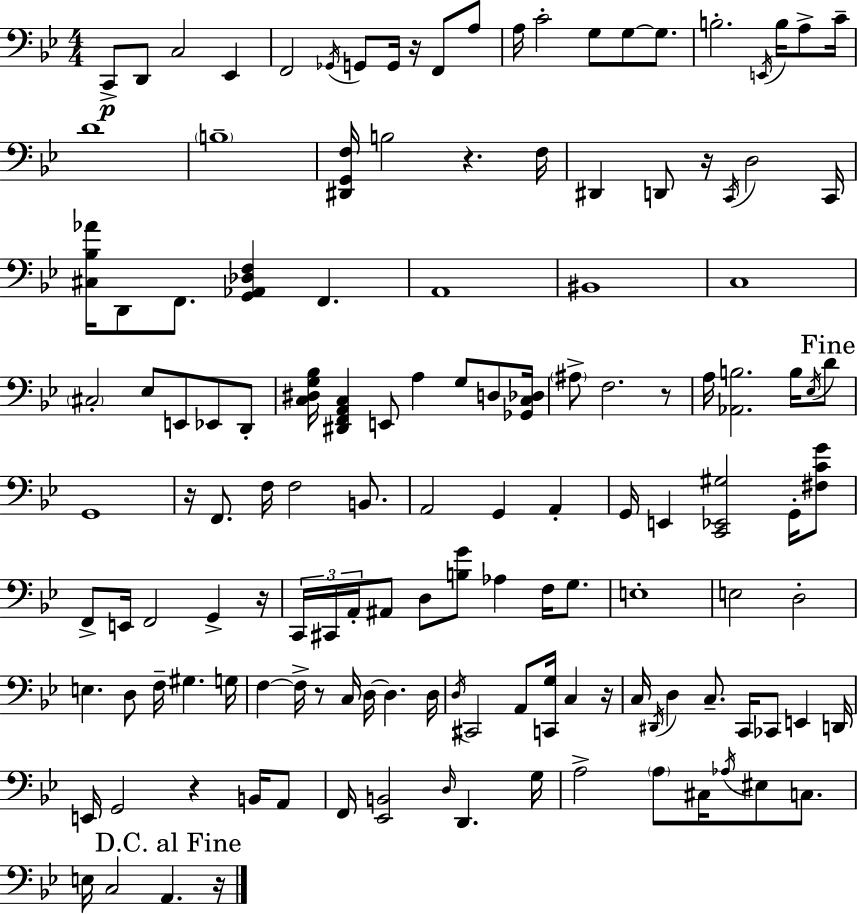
C2/e D2/e C3/h Eb2/q F2/h {Gb2/s} G2/e G2/s R/s F2/e A3/e A3/s C4/h G3/e G3/e G3/e. B3/h. {E2/s} B3/s A3/e C4/s D4/w B3/w [D#2,G2,F3]/s B3/h R/q. F3/s D#2/q D2/e R/s {C2/s} D3/h C2/s [C#3,Bb3,Ab4]/s D2/e F2/e. [G2,Ab2,Db3,F3]/q F2/q. A2/w B#2/w C3/w C#3/h Eb3/e E2/e Eb2/e D2/e [C3,D#3,G3,Bb3]/s [D#2,F2,A2,C3]/q E2/e A3/q G3/e D3/e [Gb2,C3,Db3]/s A#3/e F3/h. R/e A3/s [Ab2,B3]/h. B3/s {Eb3/s} D4/e G2/w R/s F2/e. F3/s F3/h B2/e. A2/h G2/q A2/q G2/s E2/q [C2,Eb2,G#3]/h G2/s [F#3,C4,G4]/e F2/e E2/s F2/h G2/q R/s 3(C2/s C#2/s A2/s) A#2/e D3/e [B3,G4]/e Ab3/q F3/s G3/e. E3/w E3/h D3/h E3/q. D3/e F3/s G#3/q. G3/s F3/q F3/s R/e C3/s D3/s D3/q. D3/s {D3/s} C#2/h A2/e [C2,G3]/s C3/q R/s C3/s {D#2/s} D3/q C3/e. C2/s Cb2/e E2/q D2/s E2/s G2/h R/q B2/s A2/e F2/s [Eb2,B2]/h {D3/s} D2/q. G3/s A3/h A3/e C#3/s {Ab3/s} E#3/e C3/e. E3/s C3/h A2/q. R/s